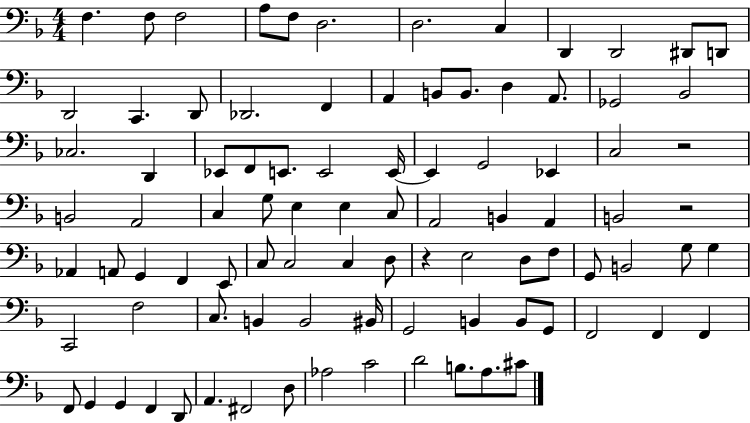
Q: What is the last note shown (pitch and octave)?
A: C#4